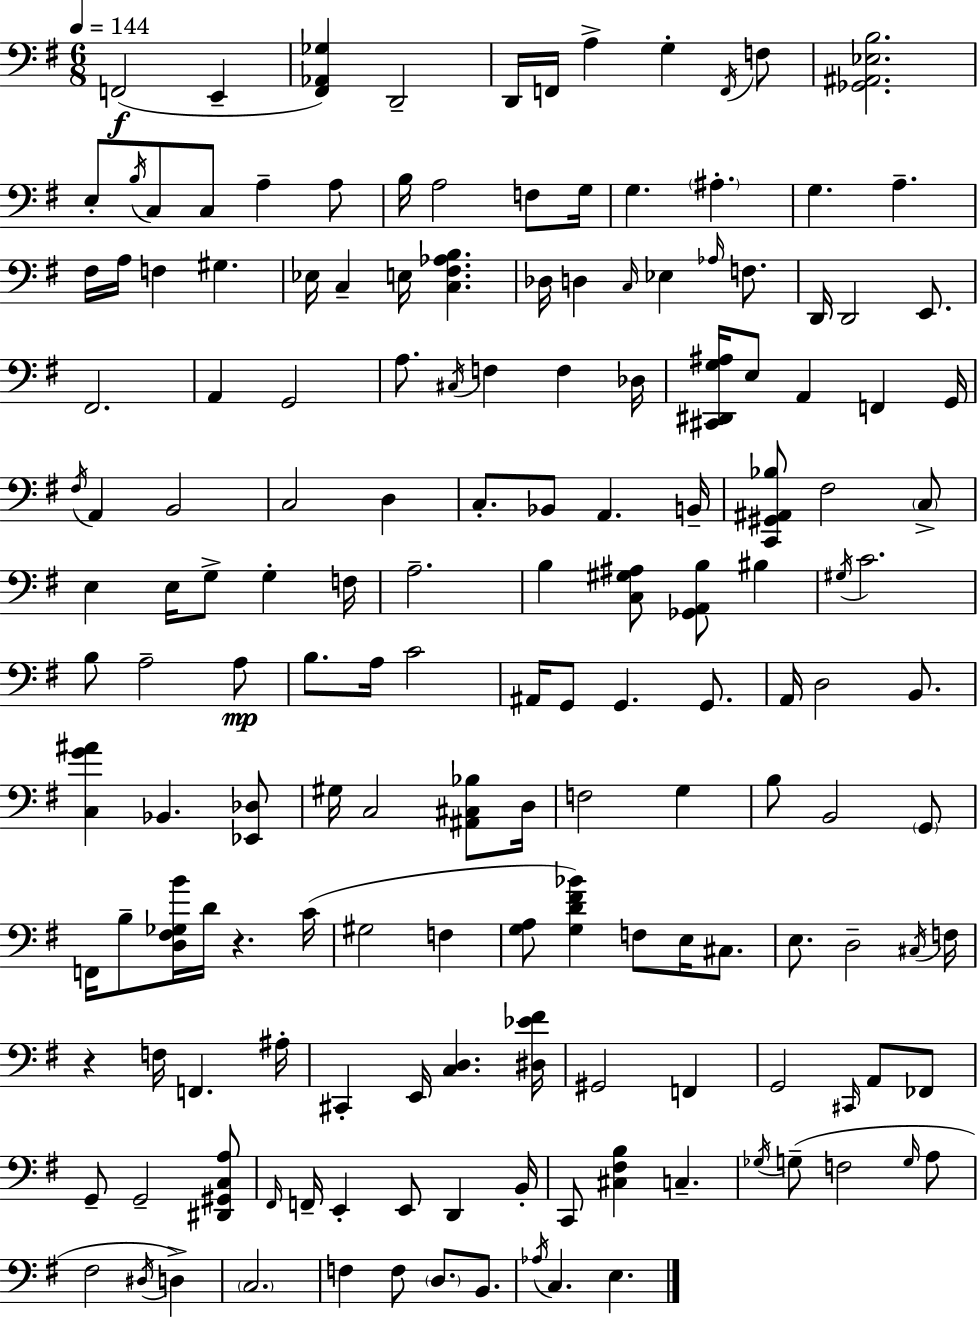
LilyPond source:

{
  \clef bass
  \numericTimeSignature
  \time 6/8
  \key e \minor
  \tempo 4 = 144
  f,2(\f e,4-- | <fis, aes, ges>4) d,2-- | d,16 f,16 a4-> g4-. \acciaccatura { f,16 } f8 | <ges, ais, ees b>2. | \break e8-. \acciaccatura { b16 } c8 c8 a4-- a8 | b16 a2 f8 g16 | g4. \parenthesize ais4.-. | g4. a4.-- | \break fis16 a16 f4 gis4. | ees16 c4-- e16 <c fis aes b>4. | des16 d4 \grace { c16 } ees4 \grace { aes16 } f8. | d,16 d,2 e,8. | \break fis,2. | a,4 g,2 | a8. \acciaccatura { cis16 } f4 f4 des16 | <cis, dis, g ais>16 e8 a,4 f,4 g,16 | \break \acciaccatura { fis16 } a,4 b,2 | c2 d4 | c8.-. bes,8 a,4. b,16-- | <c, gis, ais, bes>8 fis2 \parenthesize c8-> | \break e4 e16 g8-> g4-. f16 | a2.-- | b4 <c gis ais>8 <ges, a, b>8 bis4 | \acciaccatura { gis16 } c'2. | \break b8 a2-- a8\mp | b8. a16 c'2 | ais,16 g,8 g,4. g,8. | a,16 d2 b,8. | \break <c g' ais'>4 bes,4. <ees, des>8 | gis16 c2 <ais, cis bes>8 d16 | f2 g4 | b8 b,2 \parenthesize g,8 | \break f,16 b8-- <d fis ges b'>16 d'16 r4. c'16( | gis2 f4 | <g a>8 <g d' fis' bes'>4) f8 e16 cis8. | e8. d2-- \acciaccatura { cis16 } f16 | \break r4 f16 f,4. ais16-. | cis,4-. e,16 <c d>4. <dis ees' fis'>16 | gis,2 f,4 | g,2 \grace { cis,16 } a,8 fes,8 | \break g,8-- g,2-- <dis, gis, c a>8 | \grace { fis,16 } f,16-- e,4-. e,8 d,4 b,16-. | c,8 <cis fis b>4 c4.-- | \acciaccatura { ges16 } g8--( f2 \grace { g16 } a8 | \break fis2 \acciaccatura { dis16 }) d4-> | \parenthesize c2. | f4 f8 \parenthesize d8. b,8. | \acciaccatura { aes16 } c4. e4. | \break \bar "|."
}